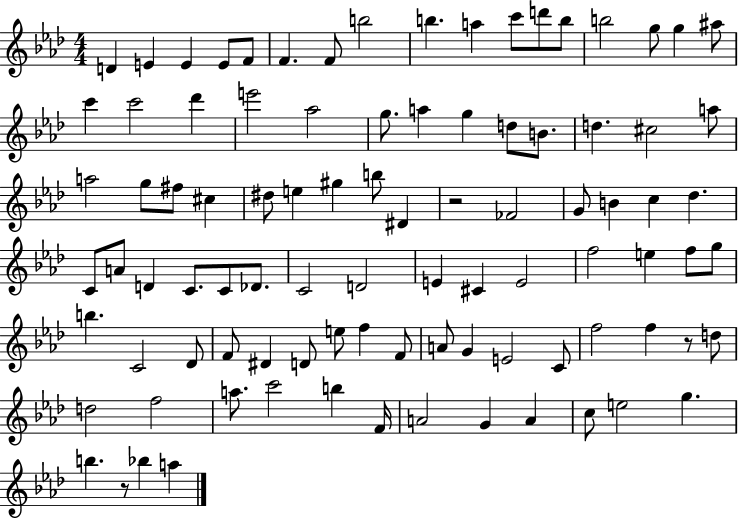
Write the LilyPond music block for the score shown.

{
  \clef treble
  \numericTimeSignature
  \time 4/4
  \key aes \major
  d'4 e'4 e'4 e'8 f'8 | f'4. f'8 b''2 | b''4. a''4 c'''8 d'''8 b''8 | b''2 g''8 g''4 ais''8 | \break c'''4 c'''2 des'''4 | e'''2 aes''2 | g''8. a''4 g''4 d''8 b'8. | d''4. cis''2 a''8 | \break a''2 g''8 fis''8 cis''4 | dis''8 e''4 gis''4 b''8 dis'4 | r2 fes'2 | g'8 b'4 c''4 des''4. | \break c'8 a'8 d'4 c'8. c'8 des'8. | c'2 d'2 | e'4 cis'4 e'2 | f''2 e''4 f''8 g''8 | \break b''4. c'2 des'8 | f'8 dis'4 d'8 e''8 f''4 f'8 | a'8 g'4 e'2 c'8 | f''2 f''4 r8 d''8 | \break d''2 f''2 | a''8. c'''2 b''4 f'16 | a'2 g'4 a'4 | c''8 e''2 g''4. | \break b''4. r8 bes''4 a''4 | \bar "|."
}